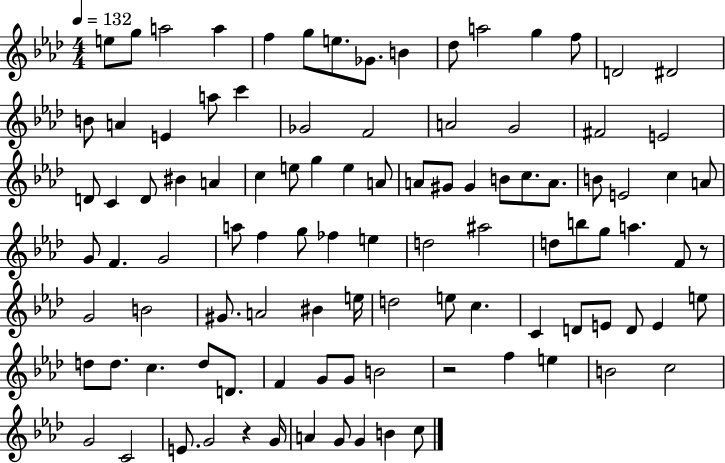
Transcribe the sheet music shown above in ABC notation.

X:1
T:
M:4/4
L:1/8
Q:1/4=132
K:Ab
=e g =a4 =a2 | f2 g =e3/2 _G3/2 =B2 | d =a4 g2 f | =D4 ^D4 |
=B =A2 =E2 =a c'2 | _G4 F4 | =A4 G4 | ^F4 =E4 |
=D C2 =D ^B2 =A2 | c2 =e g2 =e2 =A | =A ^G ^G2 =B c3/2 =A3/2 | =B =E4 c2 =A |
G F3 G4 | =a f2 g _f2 =e2 | =d4 ^a4 | =d =b g =a3 F z |
G4 =B4 | ^G3/2 =A4 ^B2 =e/2 | =d4 =e c3 | C2 =D =E =D =E2 =e |
=d =d3/2 c3 =d =D3/2 | F2 G G =B4 | z4 f2 =e2 | =B4 c4 |
G4 C4 | =E3/2 G4 z2 G/2 | =A2 G G2 =B2 c |]